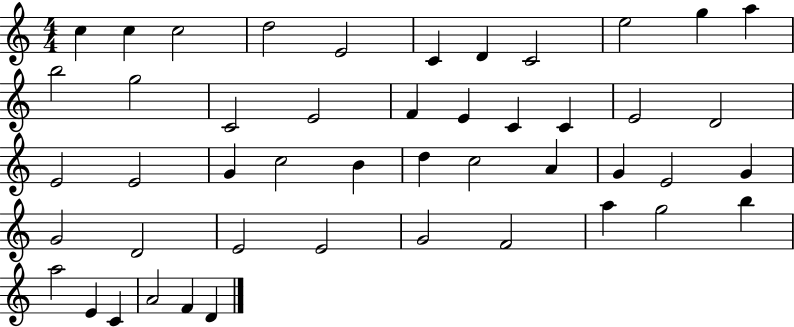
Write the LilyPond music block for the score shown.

{
  \clef treble
  \numericTimeSignature
  \time 4/4
  \key c \major
  c''4 c''4 c''2 | d''2 e'2 | c'4 d'4 c'2 | e''2 g''4 a''4 | \break b''2 g''2 | c'2 e'2 | f'4 e'4 c'4 c'4 | e'2 d'2 | \break e'2 e'2 | g'4 c''2 b'4 | d''4 c''2 a'4 | g'4 e'2 g'4 | \break g'2 d'2 | e'2 e'2 | g'2 f'2 | a''4 g''2 b''4 | \break a''2 e'4 c'4 | a'2 f'4 d'4 | \bar "|."
}